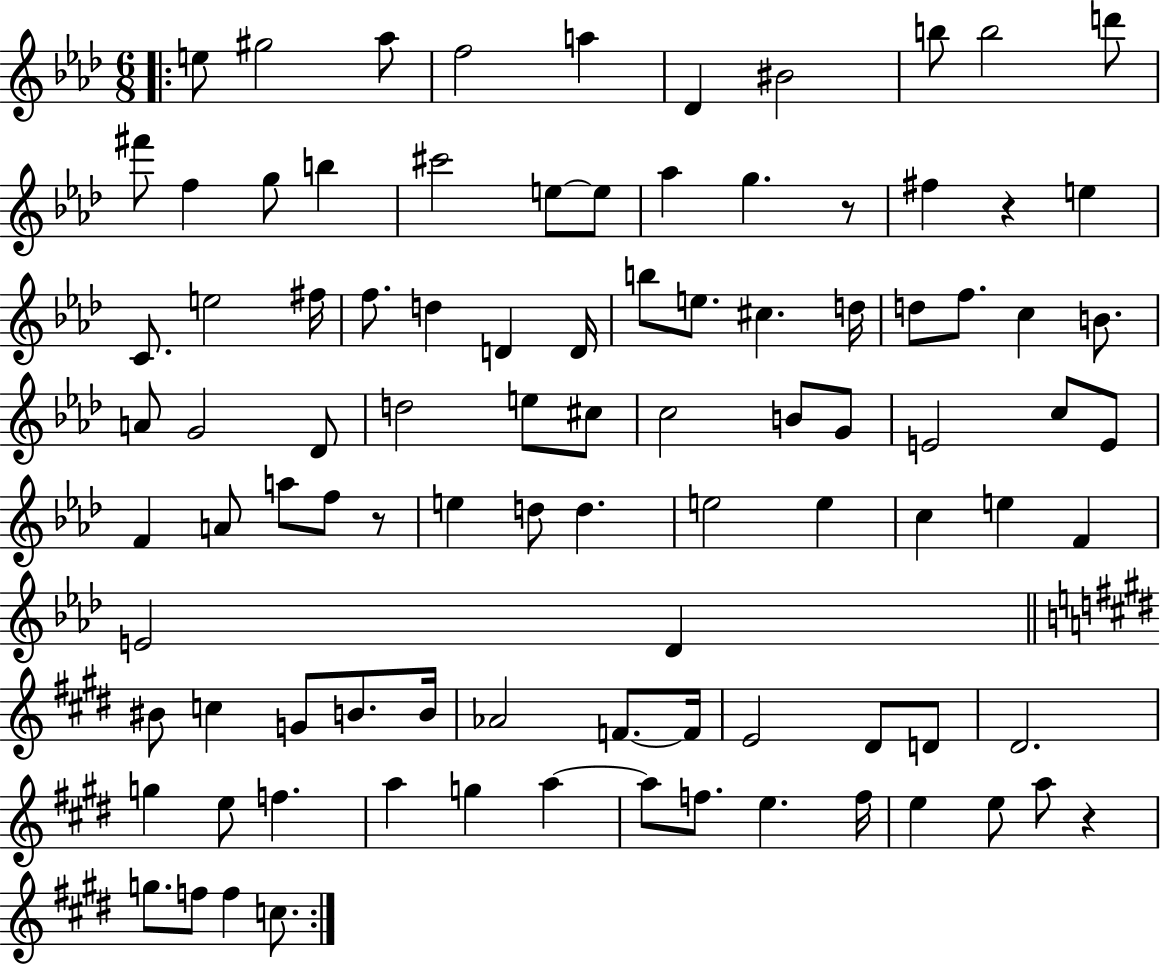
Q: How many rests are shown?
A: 4